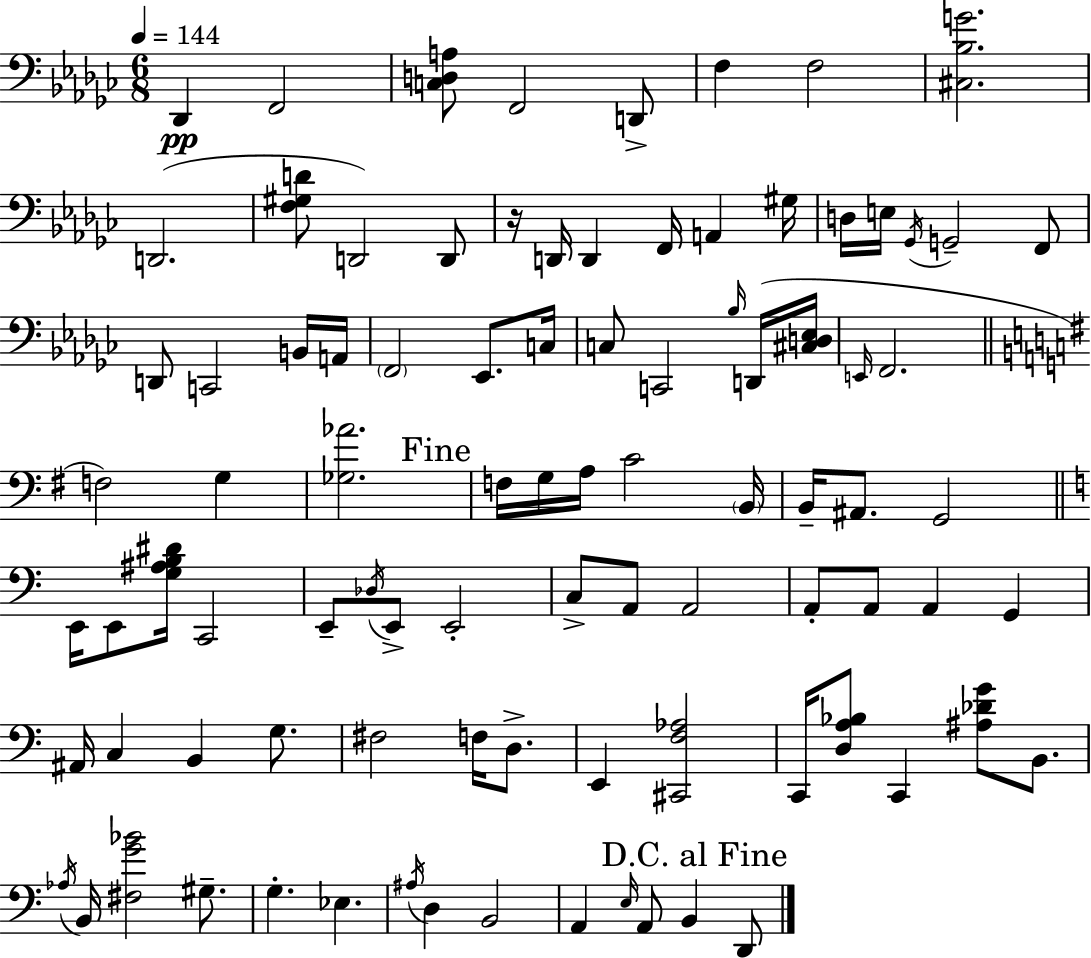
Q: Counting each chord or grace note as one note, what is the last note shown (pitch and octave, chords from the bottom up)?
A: D2